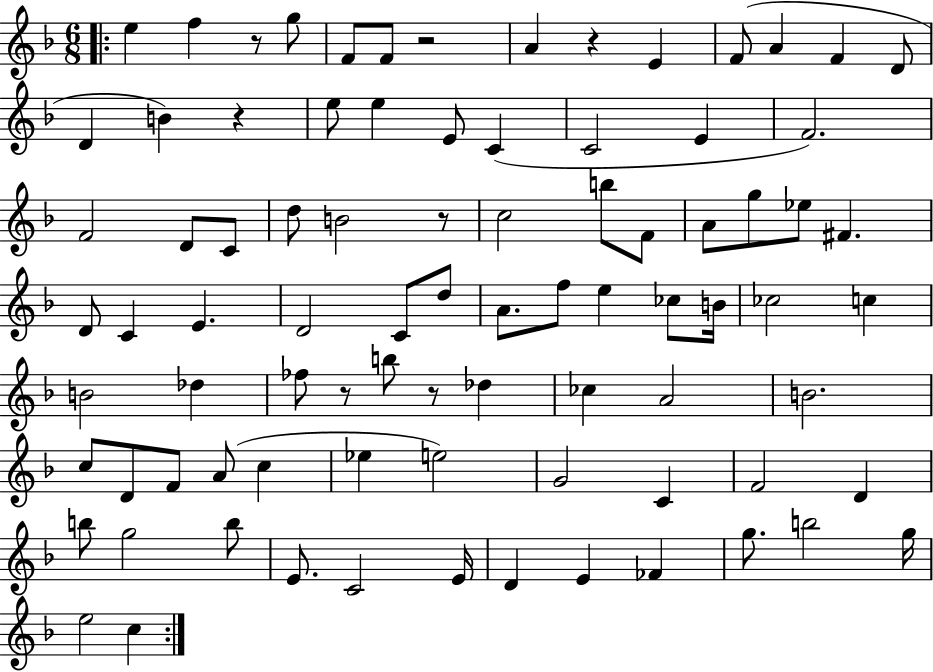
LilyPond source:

{
  \clef treble
  \numericTimeSignature
  \time 6/8
  \key f \major
  \repeat volta 2 { \bar ".|:" e''4 f''4 r8 g''8 | f'8 f'8 r2 | a'4 r4 e'4 | f'8( a'4 f'4 d'8 | \break d'4 b'4) r4 | e''8 e''4 e'8 c'4( | c'2 e'4 | f'2.) | \break f'2 d'8 c'8 | d''8 b'2 r8 | c''2 b''8 f'8 | a'8 g''8 ees''8 fis'4. | \break d'8 c'4 e'4. | d'2 c'8 d''8 | a'8. f''8 e''4 ces''8 b'16 | ces''2 c''4 | \break b'2 des''4 | fes''8 r8 b''8 r8 des''4 | ces''4 a'2 | b'2. | \break c''8 d'8 f'8 a'8( c''4 | ees''4 e''2) | g'2 c'4 | f'2 d'4 | \break b''8 g''2 b''8 | e'8. c'2 e'16 | d'4 e'4 fes'4 | g''8. b''2 g''16 | \break e''2 c''4 | }
}